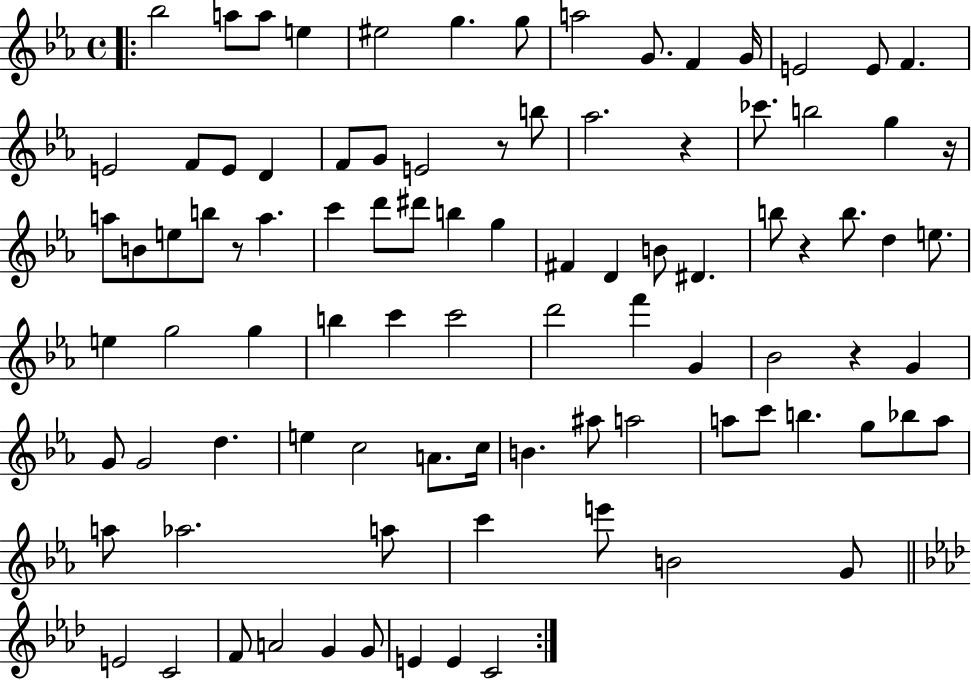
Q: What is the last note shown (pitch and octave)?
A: C4